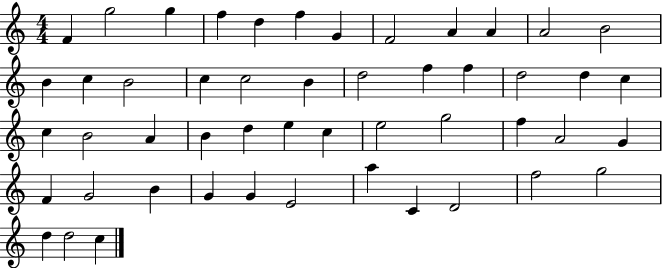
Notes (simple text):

F4/q G5/h G5/q F5/q D5/q F5/q G4/q F4/h A4/q A4/q A4/h B4/h B4/q C5/q B4/h C5/q C5/h B4/q D5/h F5/q F5/q D5/h D5/q C5/q C5/q B4/h A4/q B4/q D5/q E5/q C5/q E5/h G5/h F5/q A4/h G4/q F4/q G4/h B4/q G4/q G4/q E4/h A5/q C4/q D4/h F5/h G5/h D5/q D5/h C5/q